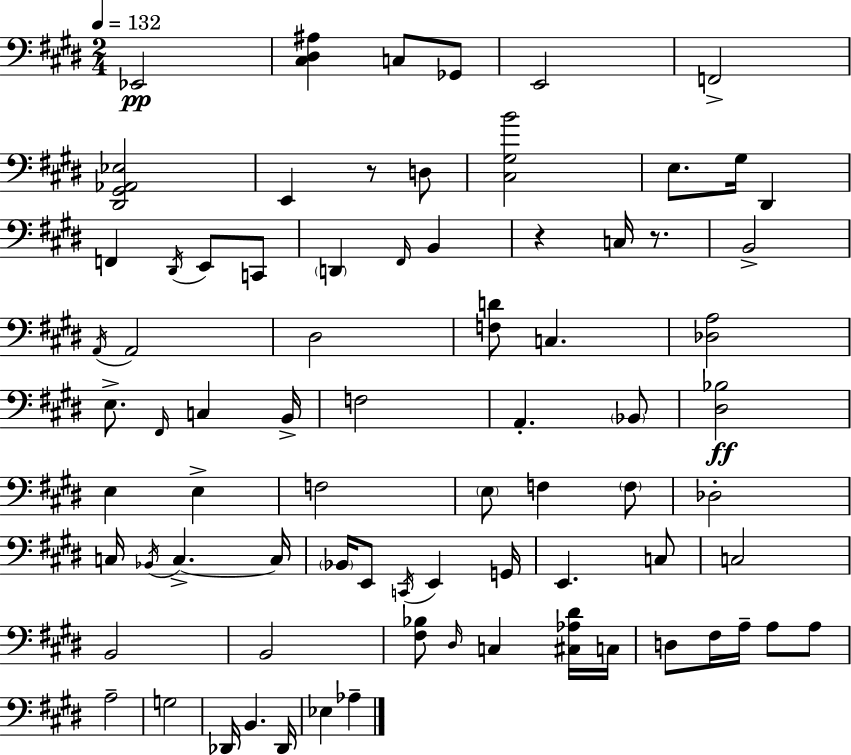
{
  \clef bass
  \numericTimeSignature
  \time 2/4
  \key e \major
  \tempo 4 = 132
  ees,2\pp | <cis dis ais>4 c8 ges,8 | e,2 | f,2-> | \break <dis, gis, aes, ees>2 | e,4 r8 d8 | <cis gis b'>2 | e8. gis16 dis,4 | \break f,4 \acciaccatura { dis,16 } e,8 c,8 | \parenthesize d,4 \grace { fis,16 } b,4 | r4 c16 r8. | b,2-> | \break \acciaccatura { a,16 } a,2 | dis2 | <f d'>8 c4. | <des a>2 | \break e8.-> \grace { fis,16 } c4 b,16-> | f2 | a,4.-. \parenthesize bes,8 | <dis bes>2\ff | \break e4 e4-> | f2 | \parenthesize e8 f4 \parenthesize f8 | des2-. | \break c16 \acciaccatura { bes,16 } c4.->~ c16 | \parenthesize bes,16 e,8 \acciaccatura { c,16 } e,4 g,16 | e,4. c8 | c2 | \break b,2 | b,2 | <fis bes>8 \grace { dis16 } c4 <cis aes dis'>16 c16 | d8 fis16 a16-- a8 a8 | \break a2-- | g2 | des,16 b,4. des,16 | ees4 aes4-- | \break \bar "|."
}